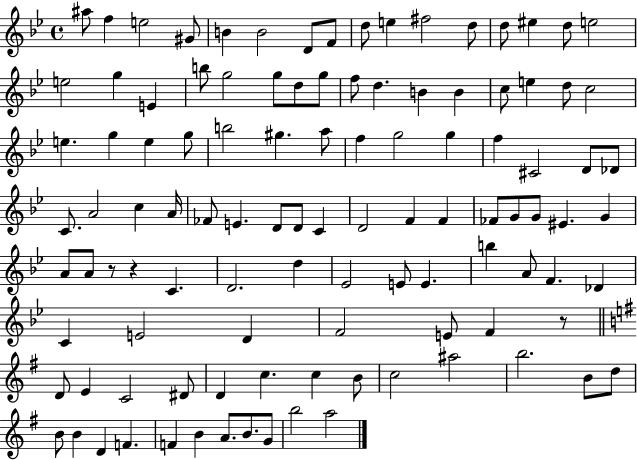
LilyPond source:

{
  \clef treble
  \time 4/4
  \defaultTimeSignature
  \key bes \major
  ais''8 f''4 e''2 gis'8 | b'4 b'2 d'8 f'8 | d''8 e''4 fis''2 d''8 | d''8 eis''4 d''8 e''2 | \break e''2 g''4 e'4 | b''8 g''2 g''8 d''8 g''8 | f''8 d''4. b'4 b'4 | c''8 e''4 d''8 c''2 | \break e''4. g''4 e''4 g''8 | b''2 gis''4. a''8 | f''4 g''2 g''4 | f''4 cis'2 d'8 des'8 | \break c'8. a'2 c''4 a'16 | fes'8 e'4. d'8 d'8 c'4 | d'2 f'4 f'4 | fes'8 g'8 g'8 eis'4. g'4 | \break a'8 a'8 r8 r4 c'4. | d'2. d''4 | ees'2 e'8 e'4. | b''4 a'8 f'4. des'4 | \break c'4 e'2 d'4 | f'2 e'8 f'4 r8 | \bar "||" \break \key g \major d'8 e'4 c'2 dis'8 | d'4 c''4. c''4 b'8 | c''2 ais''2 | b''2. b'8 d''8 | \break b'8 b'4 d'4 f'4. | f'4 b'4 a'8. b'8. g'8 | b''2 a''2 | \bar "|."
}